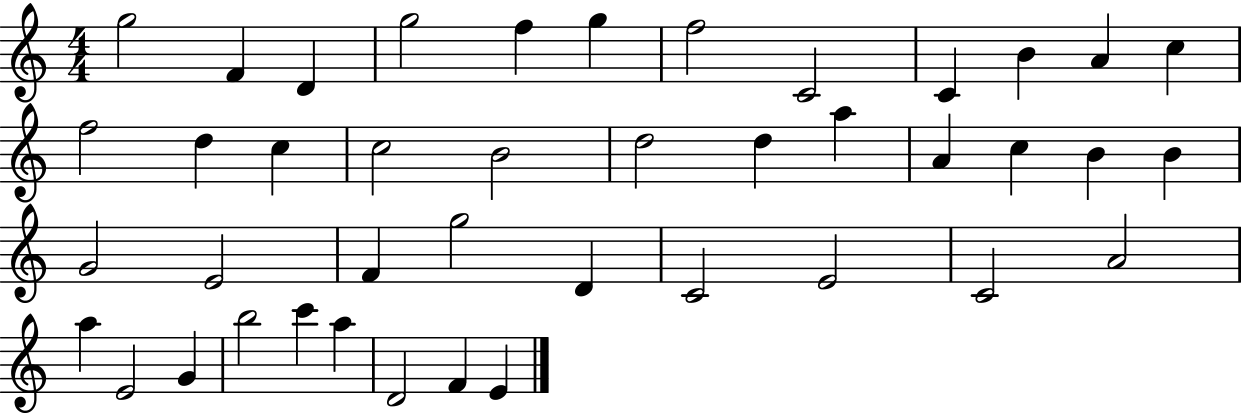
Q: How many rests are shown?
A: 0